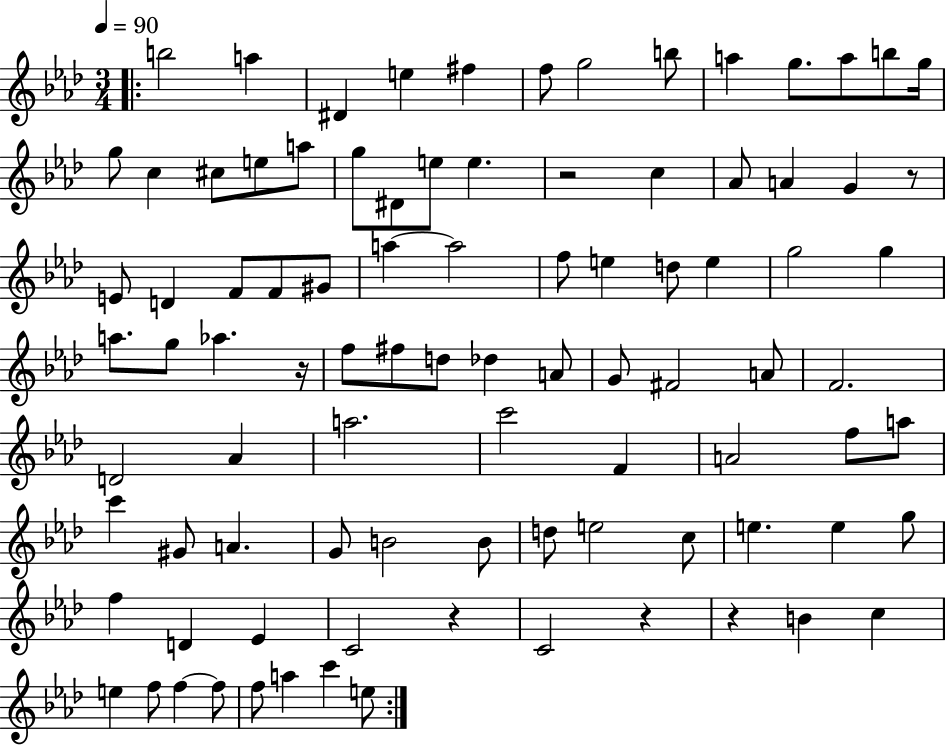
B5/h A5/q D#4/q E5/q F#5/q F5/e G5/h B5/e A5/q G5/e. A5/e B5/e G5/s G5/e C5/q C#5/e E5/e A5/e G5/e D#4/e E5/e E5/q. R/h C5/q Ab4/e A4/q G4/q R/e E4/e D4/q F4/e F4/e G#4/e A5/q A5/h F5/e E5/q D5/e E5/q G5/h G5/q A5/e. G5/e Ab5/q. R/s F5/e F#5/e D5/e Db5/q A4/e G4/e F#4/h A4/e F4/h. D4/h Ab4/q A5/h. C6/h F4/q A4/h F5/e A5/e C6/q G#4/e A4/q. G4/e B4/h B4/e D5/e E5/h C5/e E5/q. E5/q G5/e F5/q D4/q Eb4/q C4/h R/q C4/h R/q R/q B4/q C5/q E5/q F5/e F5/q F5/e F5/e A5/q C6/q E5/e